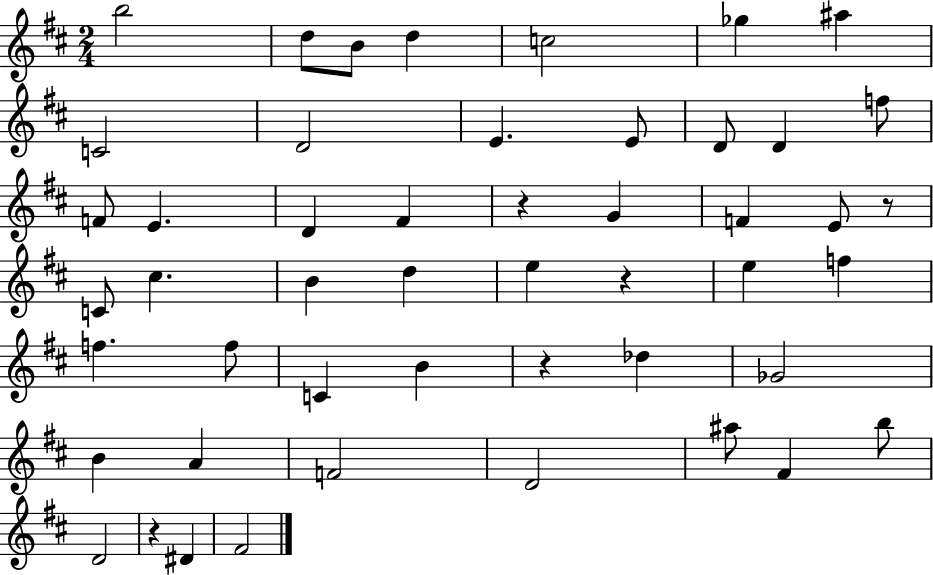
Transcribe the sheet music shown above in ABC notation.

X:1
T:
M:2/4
L:1/8
K:D
b4 | d B d2 | =c4 | _g2 ^a2 |
=C4 | D4 | E3 E | D D2 =f |
=F E3 | D2 F2 | z2 G2 | =F2 E z |
=C ^c3 | B2 d2 | e2 z2 | e2 =f2 |
=f3 =f | =C2 B2 | z2 _d2 | _G4 |
B2 A2 | =F4 | D4 | ^a F2 b |
D4 | z2 ^D2 | F4 |]